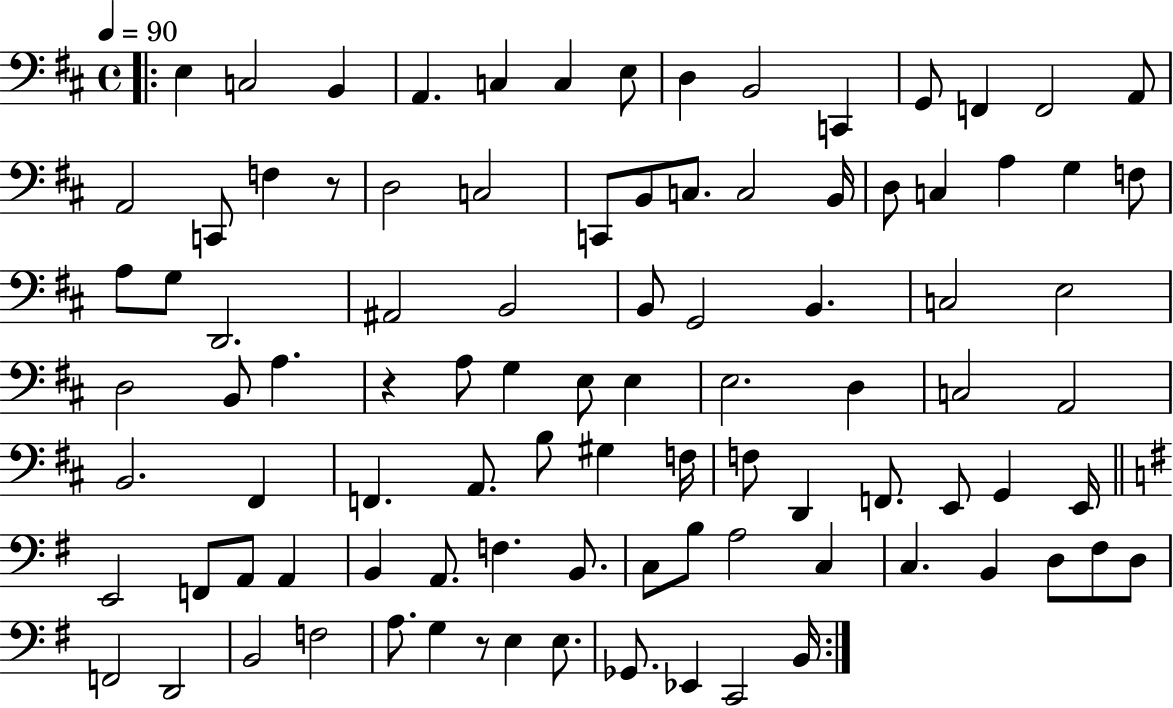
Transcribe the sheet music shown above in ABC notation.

X:1
T:
M:C
L:1/8
Q:1/4=90
K:D clef=bass
|: E,2 =C,4 B,,2 | A,,3 =C,2 =C,2 E, | D,2 B,,4 =C,,2 | G,, =F,,2 =F,,4 A,, |
A,,4 =C,, =F,2 z | D,4 =C,4 | =C,, B,, =C,3/2 =C,4 B,,/2 | D, =C,2 A,2 G,2 =F, |
A, G, D,,6 | ^A,,4 B,,4 | B,, G,,4 B,,3 | =C,4 E,4 |
D,4 B,, A,3 | z2 A, G,2 E, E,2 | E,6 D,2 | =C,4 A,,4 |
B,,6 F,,2 | =F,,3 A,,3/2 B, ^G,2 =F,/2 | =F, D,,2 =F,,3/2 E,, G,,2 E,,/2 ||
K:G clef=bass
E,,4 =F,, A,, A,,2 | B,,2 A,,3/2 =F,3 B,,3/2 | C, B, A,4 C,2 | C,3 B,,2 D, F, D, |
=F,,4 D,,4 | B,,4 =F,4 | A,3/2 G,2 z E,2 E,3/2 | _G,,3/2 _E,,2 C,,4 B,,/2 :|